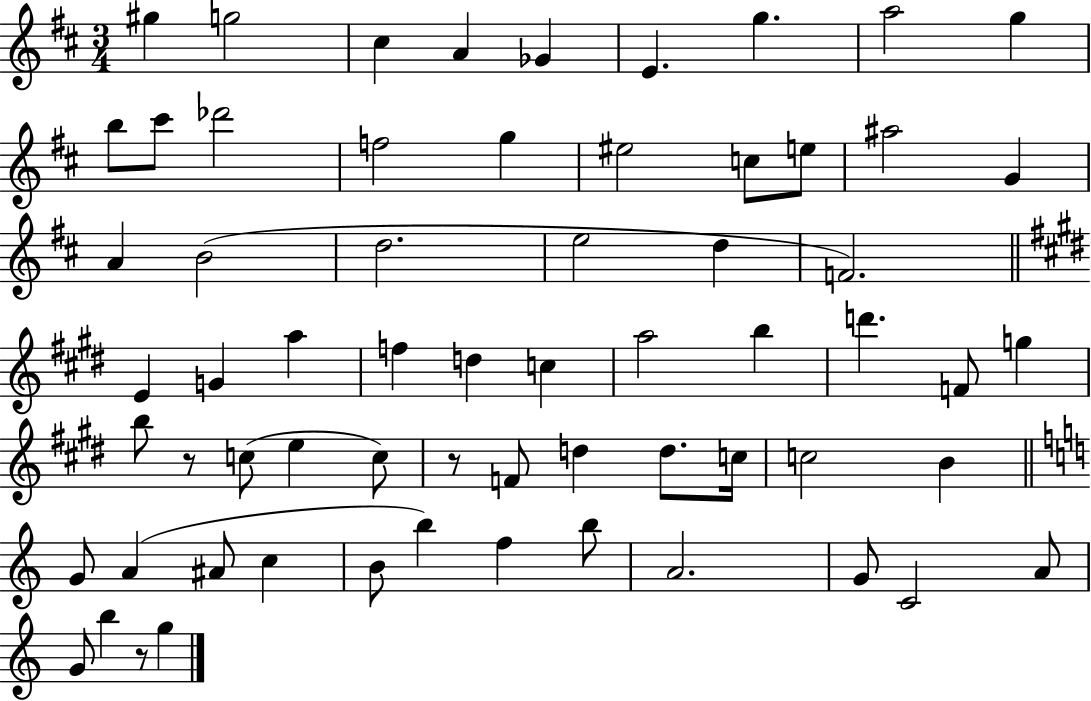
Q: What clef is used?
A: treble